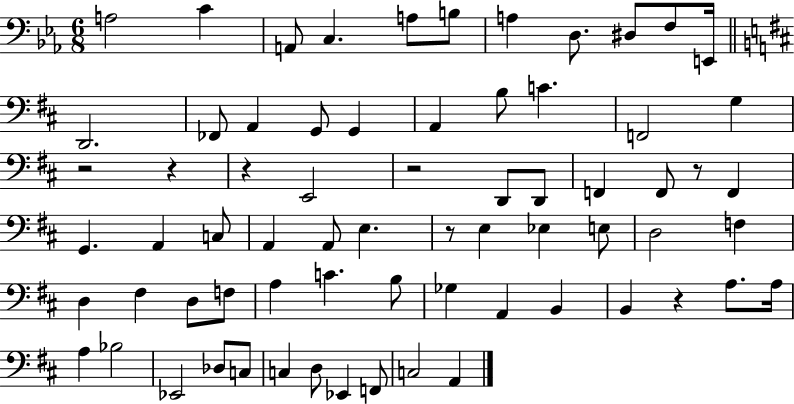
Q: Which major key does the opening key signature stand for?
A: Eb major